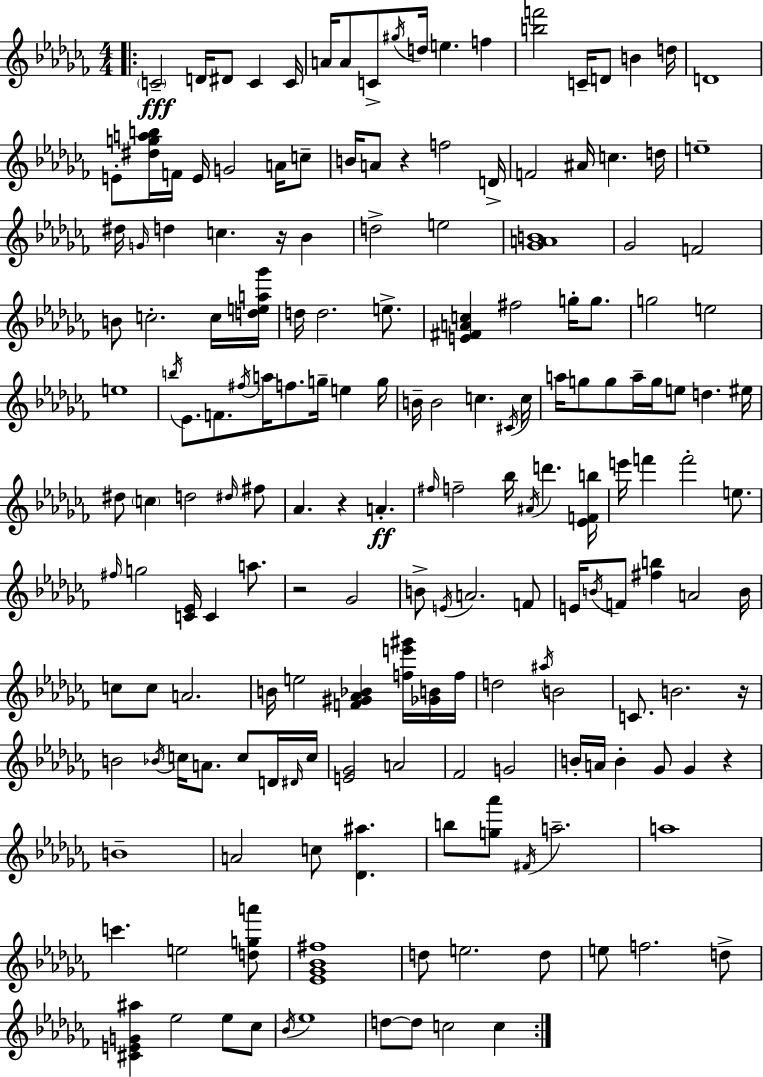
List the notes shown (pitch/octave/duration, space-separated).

C4/h D4/s D#4/e C4/q C4/s A4/s A4/e C4/e {G#5/s} D5/s E5/q. F5/q [B5,F6]/h C4/s D4/e B4/q D5/s D4/w E4/e [D#5,G5,A5,B5]/s F4/s E4/s G4/h A4/s C5/e B4/s A4/e R/q F5/h D4/s F4/h A#4/s C5/q. D5/s E5/w D#5/s {G4/s} D5/q C5/q. R/s Bb4/q D5/h E5/h [Gb4,A4,B4]/w Gb4/h F4/h B4/e C5/h. C5/s [D5,E5,A5,Gb6]/s D5/s D5/h. E5/e. [E4,F#4,A4,C5]/q F#5/h G5/s G5/e. G5/h E5/h E5/w {B5/s} Eb4/e. F4/e. {F#5/s} A5/s F5/e. G5/s E5/q G5/s B4/s B4/h C5/q. {C#4/s} C5/s A5/s G5/e G5/e A5/s G5/s E5/e D5/q. E#5/s D#5/e C5/q D5/h {D#5/s} F#5/e Ab4/q. R/q A4/q. {F#5/s} F5/h Bb5/s {A#4/s} D6/q. [Eb4,F4,B5]/s E6/s F6/q F6/h E5/e. {F#5/s} G5/h [C4,Eb4]/s C4/q A5/e. R/h Gb4/h B4/e {E4/s} A4/h. F4/e E4/s {B4/s} F4/e [F#5,B5]/q A4/h B4/s C5/e C5/e A4/h. B4/s E5/h [F4,G#4,Ab4,Bb4]/q [F5,E6,G#6]/s [Gb4,B4]/s F5/s D5/h {A#5/s} B4/h C4/e. B4/h. R/s B4/h {Bb4/s} C5/s A4/e. C5/e D4/s {D#4/s} C5/s [E4,Gb4]/h A4/h Fb4/h G4/h B4/s A4/s B4/q Gb4/e Gb4/q R/q B4/w A4/h C5/e [Db4,A#5]/q. B5/e [G5,Ab6]/e {F#4/s} A5/h. A5/w C6/q. E5/h [D5,G5,A6]/e [Eb4,Gb4,Bb4,F#5]/w D5/e E5/h. D5/e E5/e F5/h. D5/e [C#4,E4,G4,A#5]/q Eb5/h Eb5/e Cb5/e {Bb4/s} Eb5/w D5/e D5/e C5/h C5/q